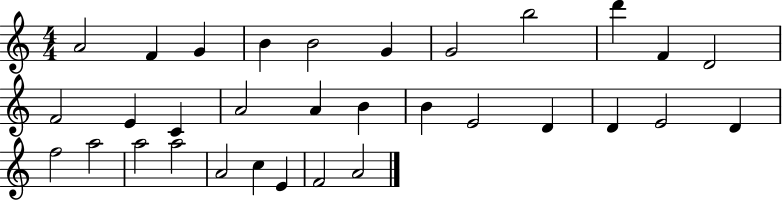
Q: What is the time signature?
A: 4/4